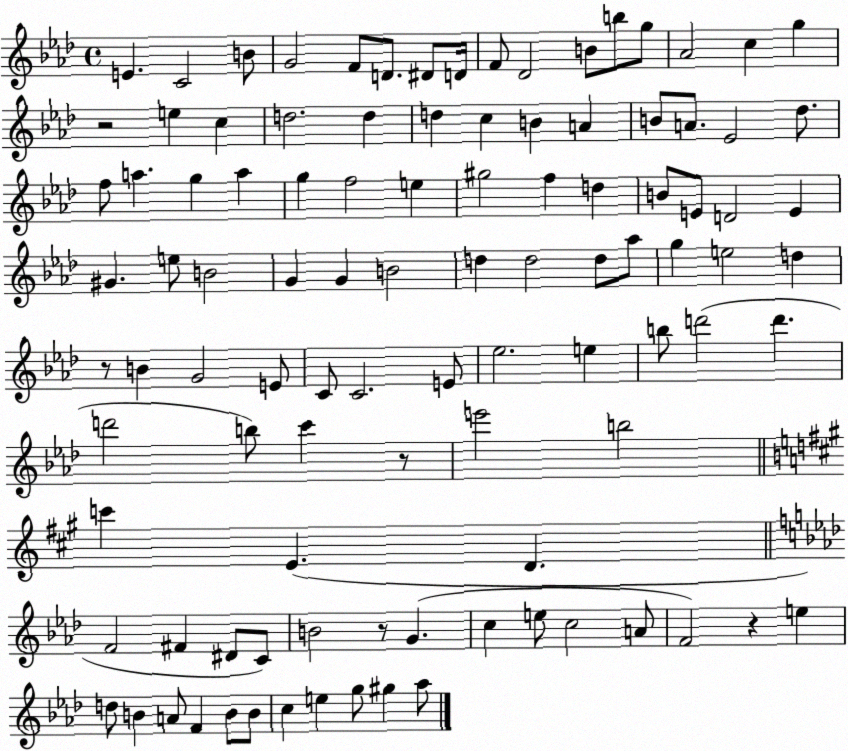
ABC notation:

X:1
T:
M:C
L:1/8
K:Ab
=E3 C4 =B | G4 F =D3/2 ^D =D/2 | F D4 =B =b g | A4 c2 g2 |
z4 =e2 c2 | =d6 =d2 | =d2 c2 =B2 =A2 | =B =A3/2 E4 d3/2 |
f =a3 g2 =a2 | g2 f4 =e2 | ^g4 f2 =d2 | =B =E =D4 =E2 |
^G3 =e =B4 | G2 G2 =B4 | =d2 =d4 =d a | g2 =e4 =d2 |
z =B2 G4 =E | C C6 =E | e6 =e2 | =b (=d'4 =d'3 |
=d'4 =b) c'2 z | =e'4 =b4 ||
K:A
=c'2 (E3 D3 ||
K:Fm
F4 ^F2 ^D C) | =B4 z (G3 | c2 =e c4 =A | F4) z2 =e2 |
=d =B2 =A F2 =B =B | c2 =e2 g ^g2 a |]